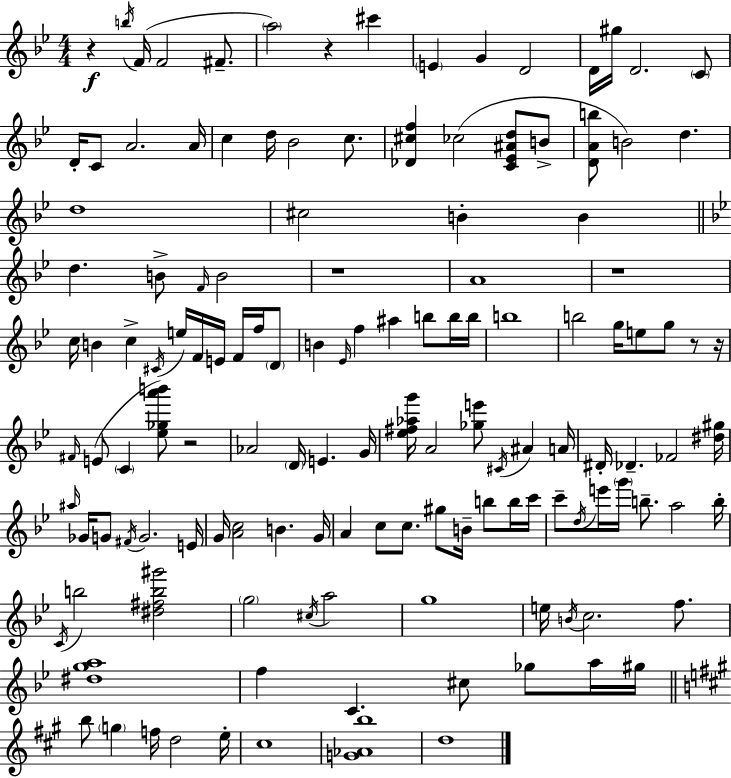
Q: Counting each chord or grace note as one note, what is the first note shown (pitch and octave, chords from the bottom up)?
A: B5